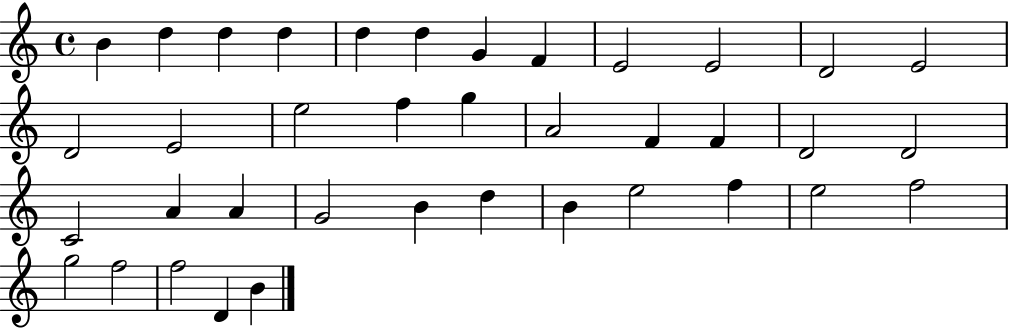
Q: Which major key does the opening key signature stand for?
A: C major